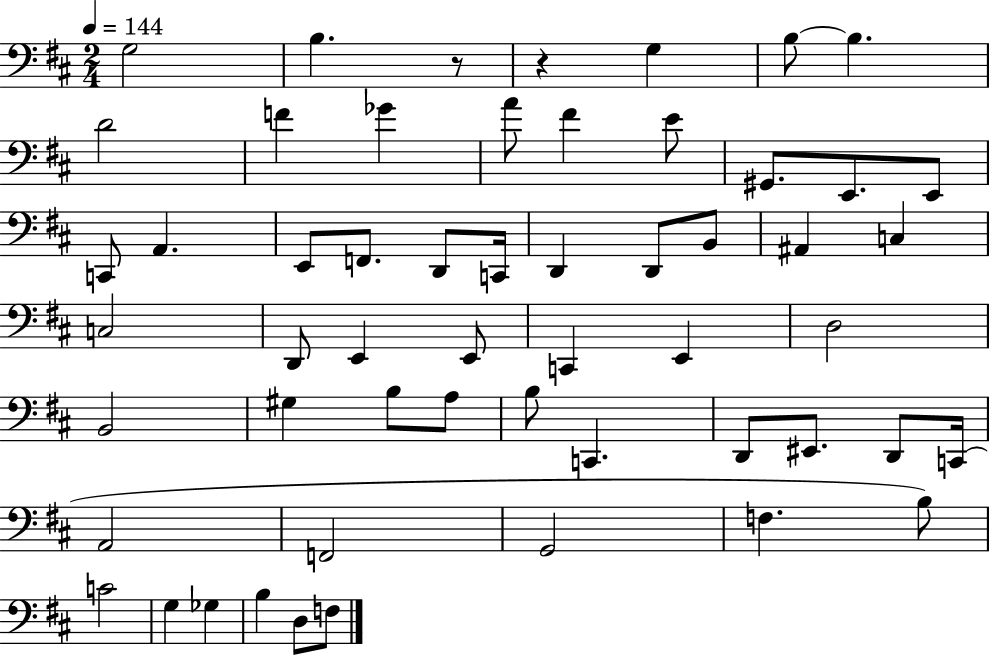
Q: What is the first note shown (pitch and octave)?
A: G3